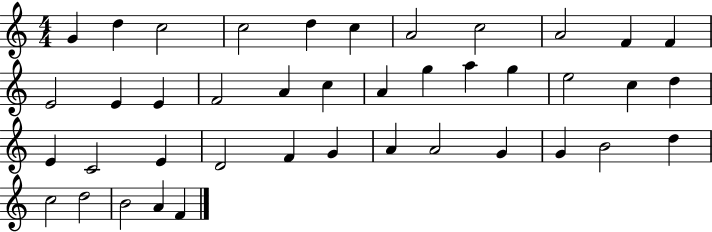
X:1
T:
M:4/4
L:1/8
K:C
G2 d2 c4 | c4 d2 c2 | A4 c4 | A4 F2 F2 |
E4 E2 E2 | F4 A2 c2 | A2 g2 a2 g2 | e4 c2 d2 |
E2 C4 E2 | D4 F2 G2 | A2 A4 G2 | G2 B4 d2 |
c4 d4 | B4 A2 F2 |]